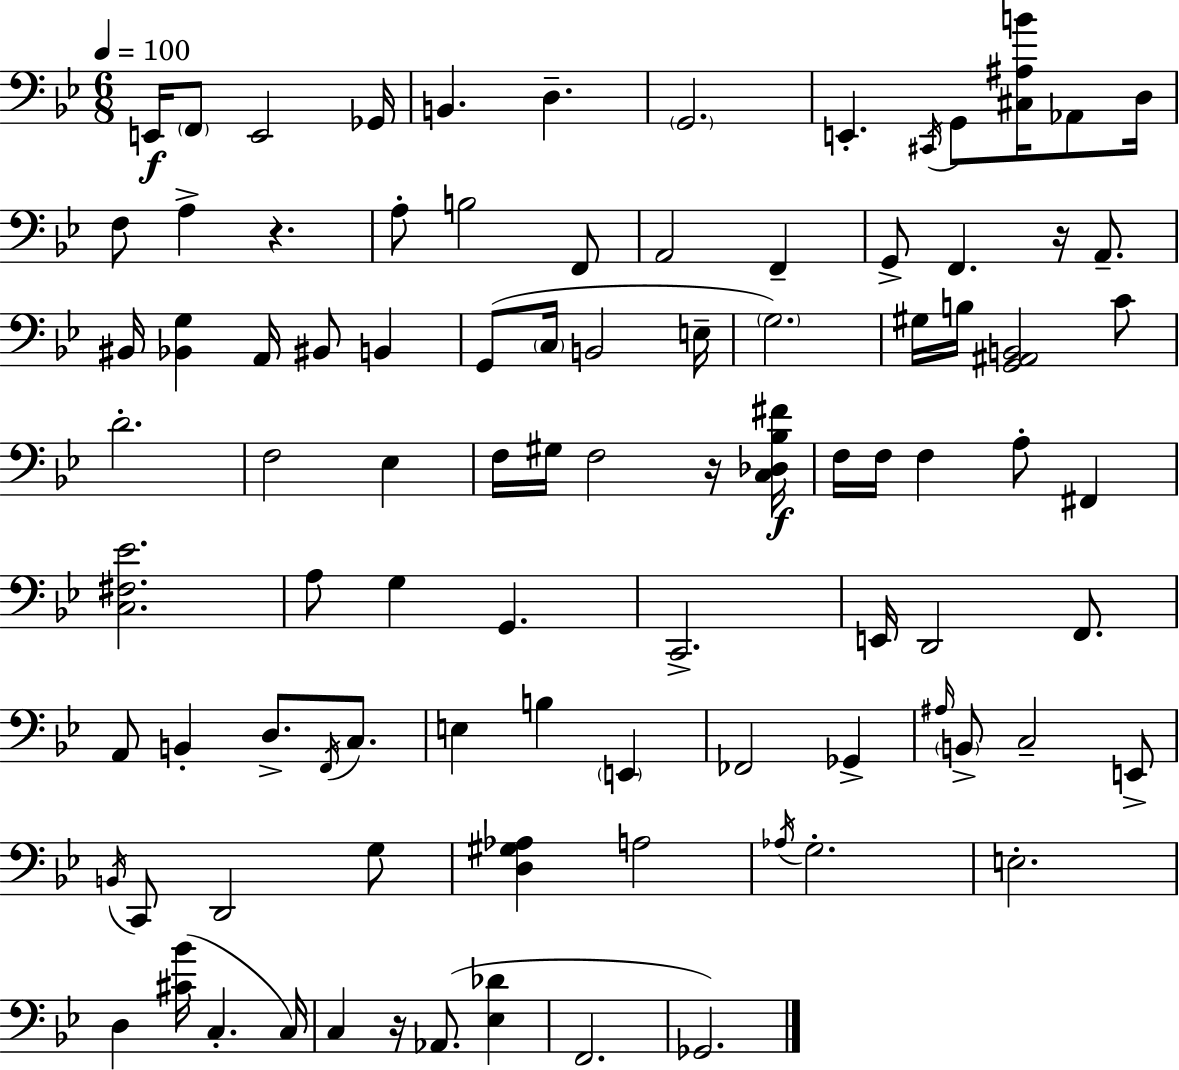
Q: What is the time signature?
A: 6/8